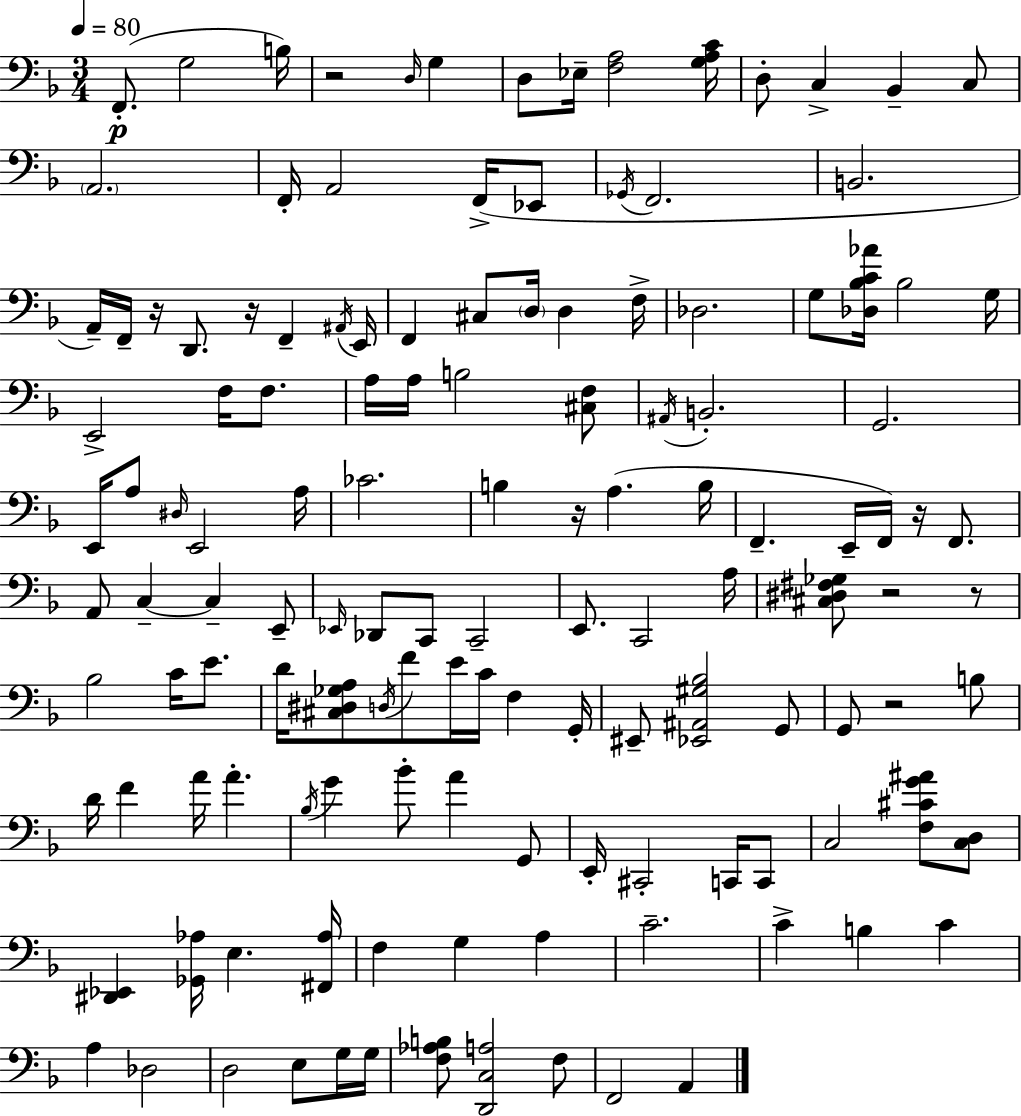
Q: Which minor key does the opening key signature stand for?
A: D minor